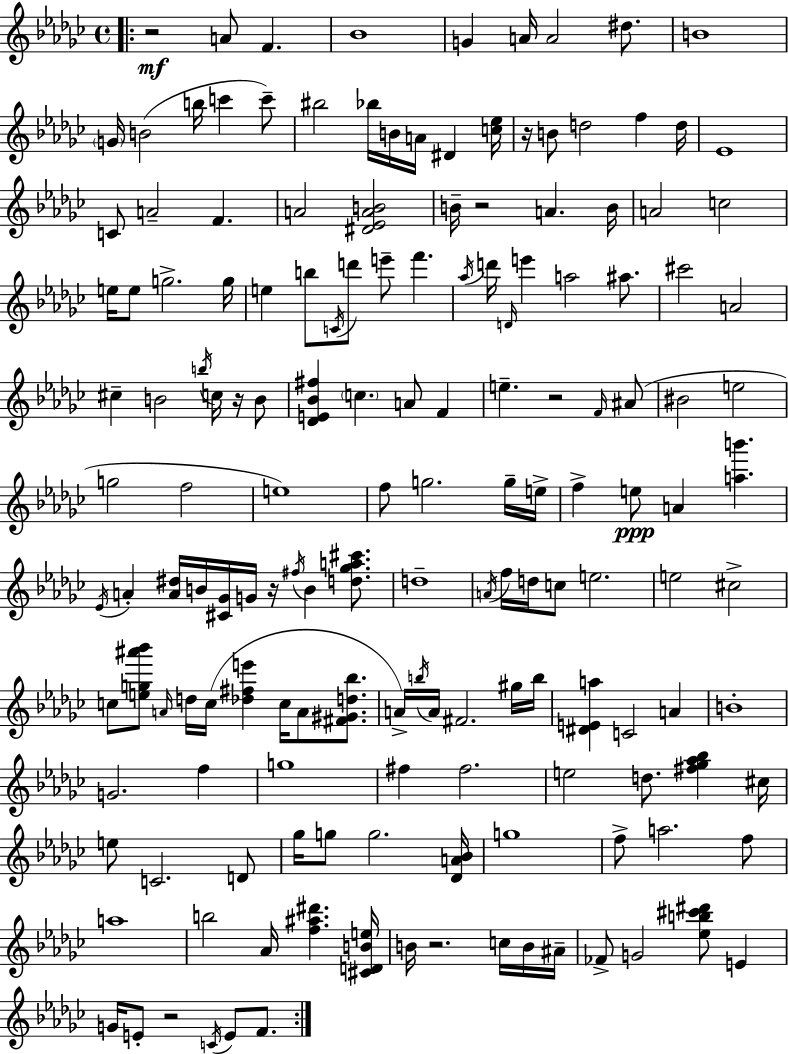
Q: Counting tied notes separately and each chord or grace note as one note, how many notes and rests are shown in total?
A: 159